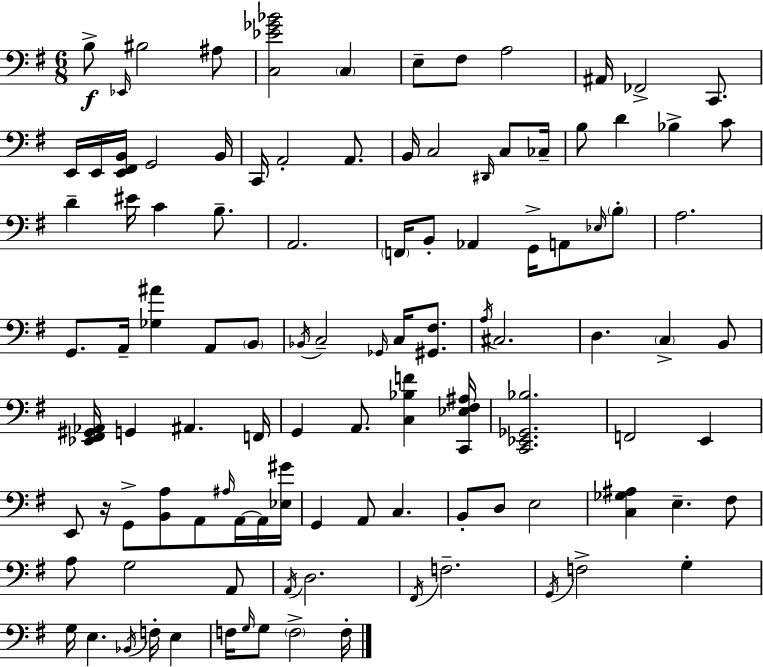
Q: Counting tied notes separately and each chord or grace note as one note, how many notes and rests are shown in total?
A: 106